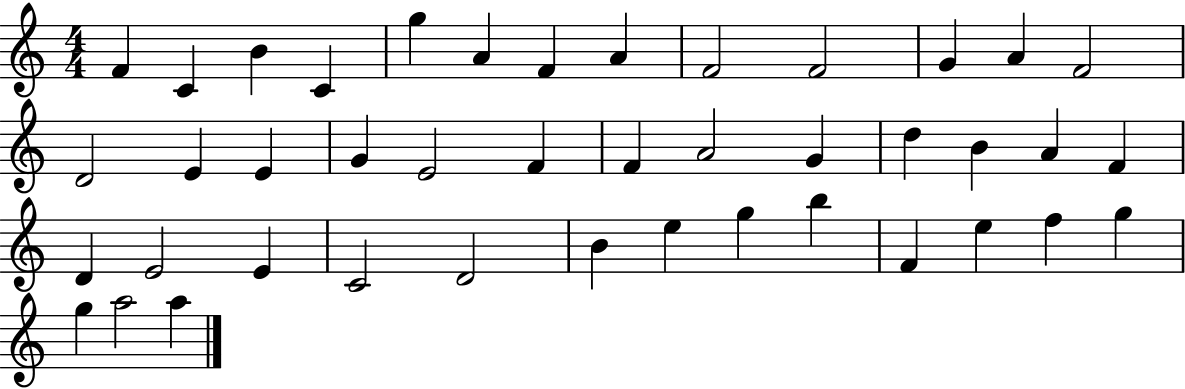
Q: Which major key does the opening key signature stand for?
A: C major